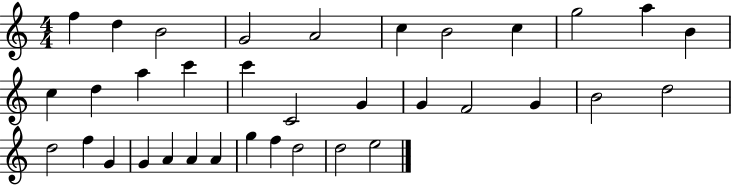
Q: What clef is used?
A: treble